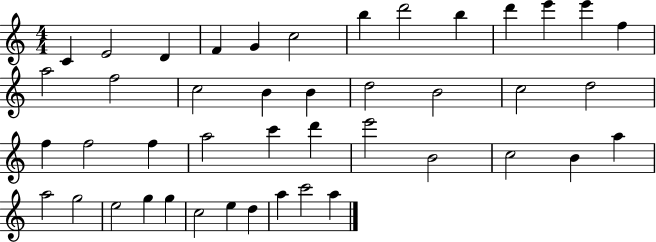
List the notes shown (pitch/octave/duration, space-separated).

C4/q E4/h D4/q F4/q G4/q C5/h B5/q D6/h B5/q D6/q E6/q E6/q F5/q A5/h F5/h C5/h B4/q B4/q D5/h B4/h C5/h D5/h F5/q F5/h F5/q A5/h C6/q D6/q E6/h B4/h C5/h B4/q A5/q A5/h G5/h E5/h G5/q G5/q C5/h E5/q D5/q A5/q C6/h A5/q